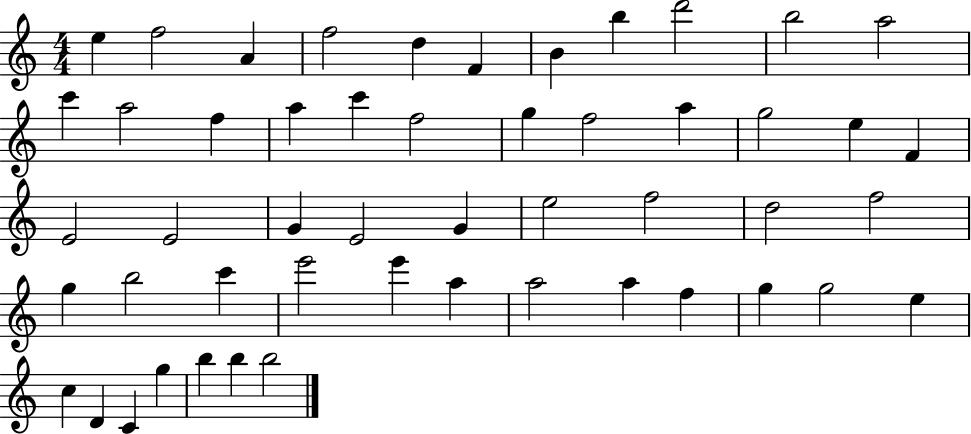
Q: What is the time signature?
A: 4/4